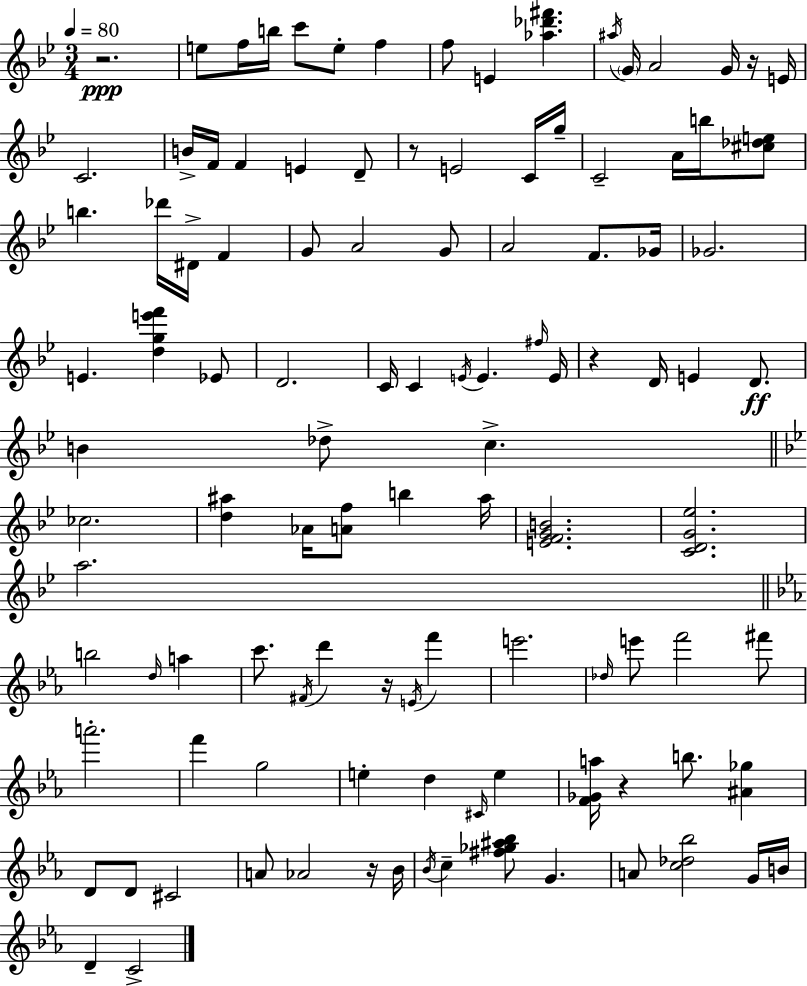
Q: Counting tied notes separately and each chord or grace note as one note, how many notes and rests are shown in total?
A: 109